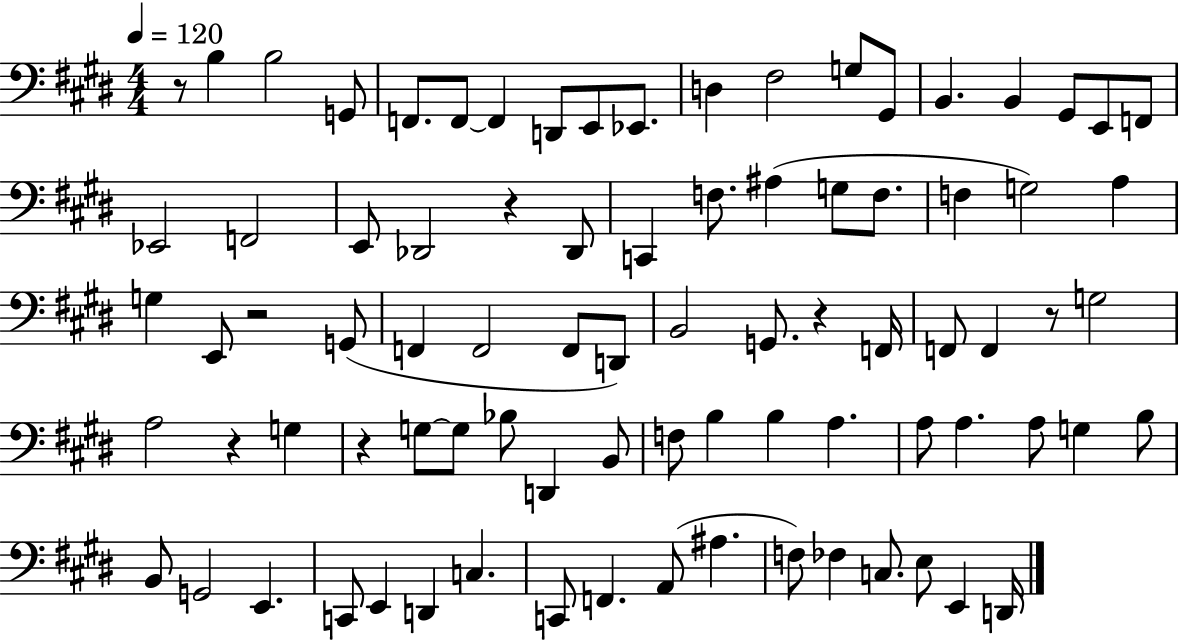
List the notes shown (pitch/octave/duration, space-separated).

R/e B3/q B3/h G2/e F2/e. F2/e F2/q D2/e E2/e Eb2/e. D3/q F#3/h G3/e G#2/e B2/q. B2/q G#2/e E2/e F2/e Eb2/h F2/h E2/e Db2/h R/q Db2/e C2/q F3/e. A#3/q G3/e F3/e. F3/q G3/h A3/q G3/q E2/e R/h G2/e F2/q F2/h F2/e D2/e B2/h G2/e. R/q F2/s F2/e F2/q R/e G3/h A3/h R/q G3/q R/q G3/e G3/e Bb3/e D2/q B2/e F3/e B3/q B3/q A3/q. A3/e A3/q. A3/e G3/q B3/e B2/e G2/h E2/q. C2/e E2/q D2/q C3/q. C2/e F2/q. A2/e A#3/q. F3/e Fb3/q C3/e. E3/e E2/q D2/s